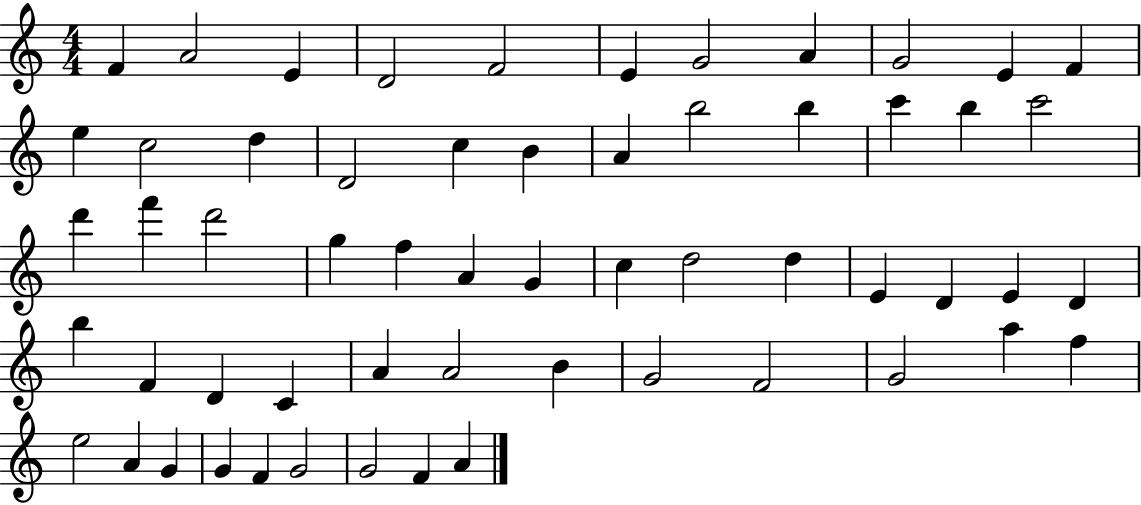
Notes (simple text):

F4/q A4/h E4/q D4/h F4/h E4/q G4/h A4/q G4/h E4/q F4/q E5/q C5/h D5/q D4/h C5/q B4/q A4/q B5/h B5/q C6/q B5/q C6/h D6/q F6/q D6/h G5/q F5/q A4/q G4/q C5/q D5/h D5/q E4/q D4/q E4/q D4/q B5/q F4/q D4/q C4/q A4/q A4/h B4/q G4/h F4/h G4/h A5/q F5/q E5/h A4/q G4/q G4/q F4/q G4/h G4/h F4/q A4/q